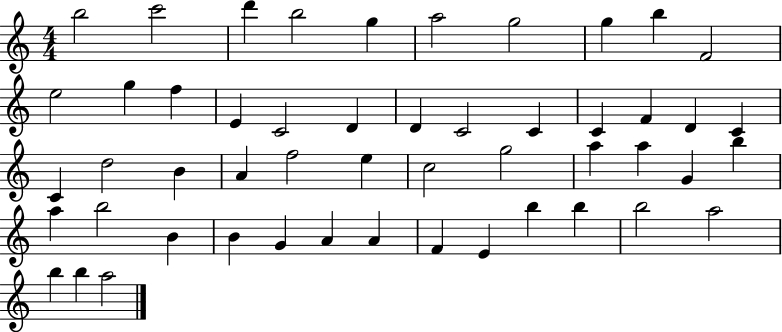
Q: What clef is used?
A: treble